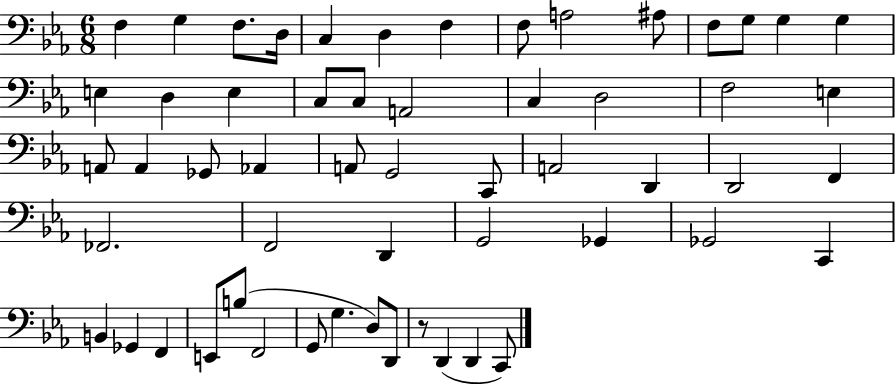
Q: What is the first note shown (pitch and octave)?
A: F3